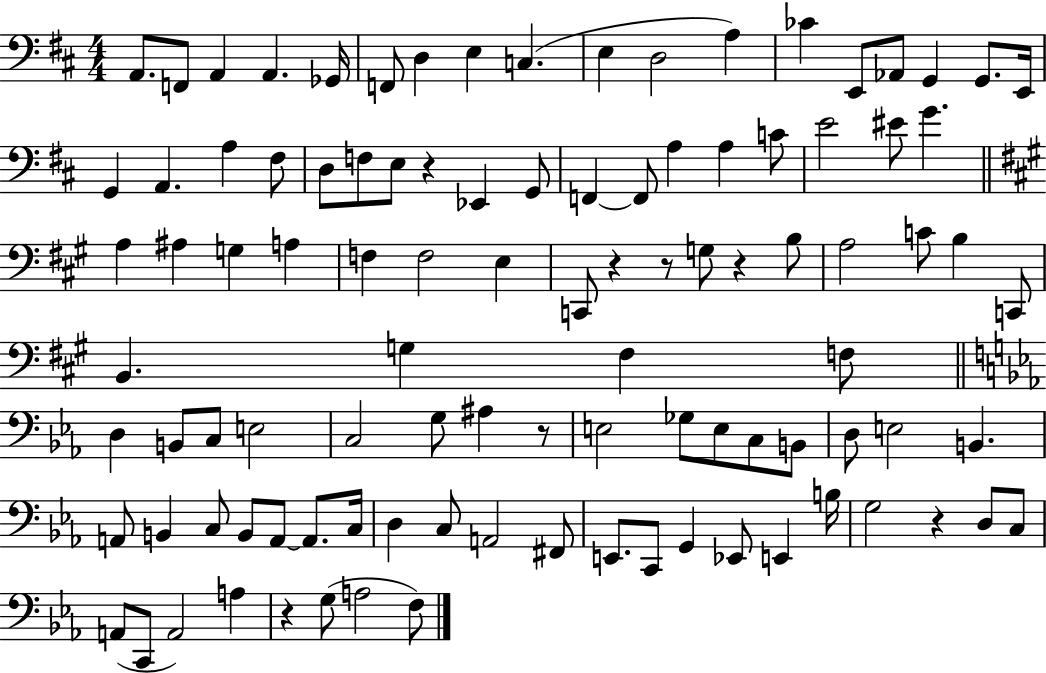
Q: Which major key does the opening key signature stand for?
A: D major